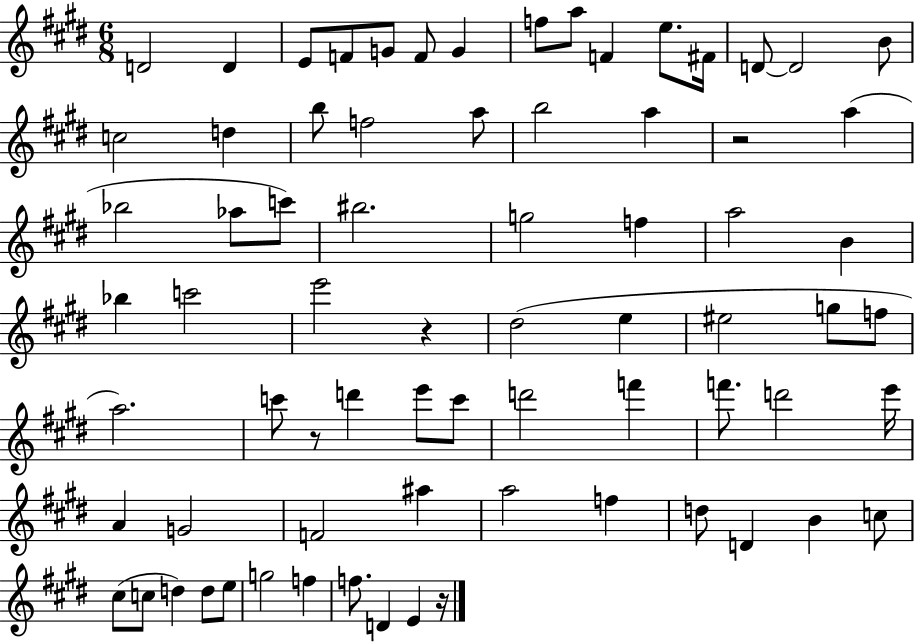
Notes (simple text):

D4/h D4/q E4/e F4/e G4/e F4/e G4/q F5/e A5/e F4/q E5/e. F#4/s D4/e D4/h B4/e C5/h D5/q B5/e F5/h A5/e B5/h A5/q R/h A5/q Bb5/h Ab5/e C6/e B#5/h. G5/h F5/q A5/h B4/q Bb5/q C6/h E6/h R/q D#5/h E5/q E#5/h G5/e F5/e A5/h. C6/e R/e D6/q E6/e C6/e D6/h F6/q F6/e. D6/h E6/s A4/q G4/h F4/h A#5/q A5/h F5/q D5/e D4/q B4/q C5/e C#5/e C5/e D5/q D5/e E5/e G5/h F5/q F5/e. D4/q E4/q R/s